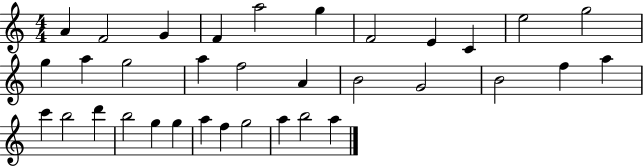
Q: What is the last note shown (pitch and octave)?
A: A5